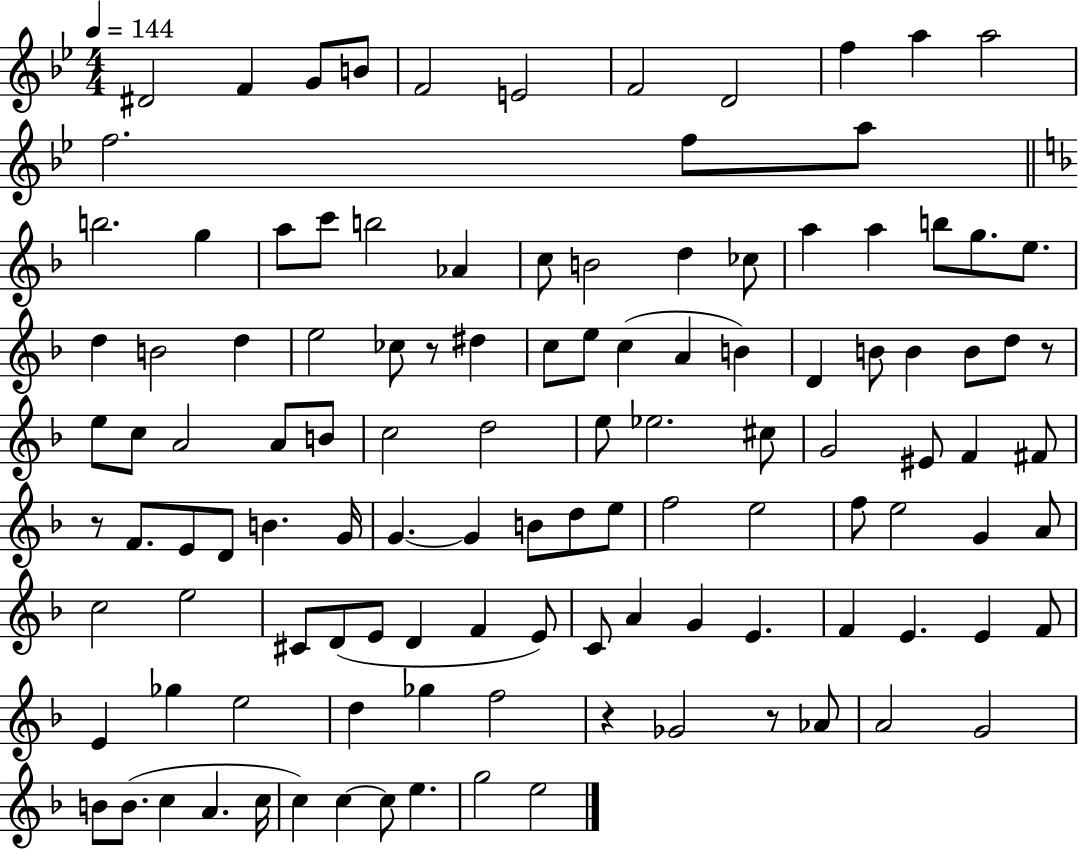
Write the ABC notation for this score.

X:1
T:
M:4/4
L:1/8
Q:1/4=144
K:Bb
^D4 F2 G =B | F4 =E4 | F4 D4 | f2 a2 a4 |
f6 f a ||
K:F
=b6 g2 | a c' =b4 _A2 | c =B4 d2 _c | a2 a2 =b g3/2 e3/2 |
d2 =B4 d2 | e4 _c z ^d2 | c e (c2 A2 =B2) | D2 =B =B2 =B d z |
e c A4 A =B | c4 d4 | e _e6 ^c | G4 ^E F2 ^F |
z F3/2 E D =B3 G/2 | G3- G2 =B d e | f4 e4 | f e4 G2 A |
c4 e4 | ^C (D E D2 F2 E) | C A2 G2 E3 | F2 E3 E2 F |
E2 _g2 e4 | d2 _g2 f4 | z2 _G4 z _A | A4 G4 |
=B (=B3/2 c2 A3 c/2 | c2) c2- c e3 | g4 e4 |]